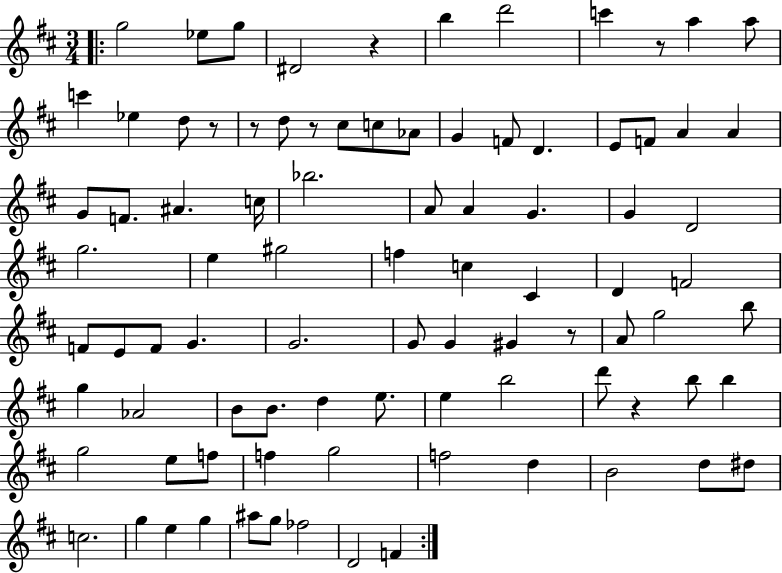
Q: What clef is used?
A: treble